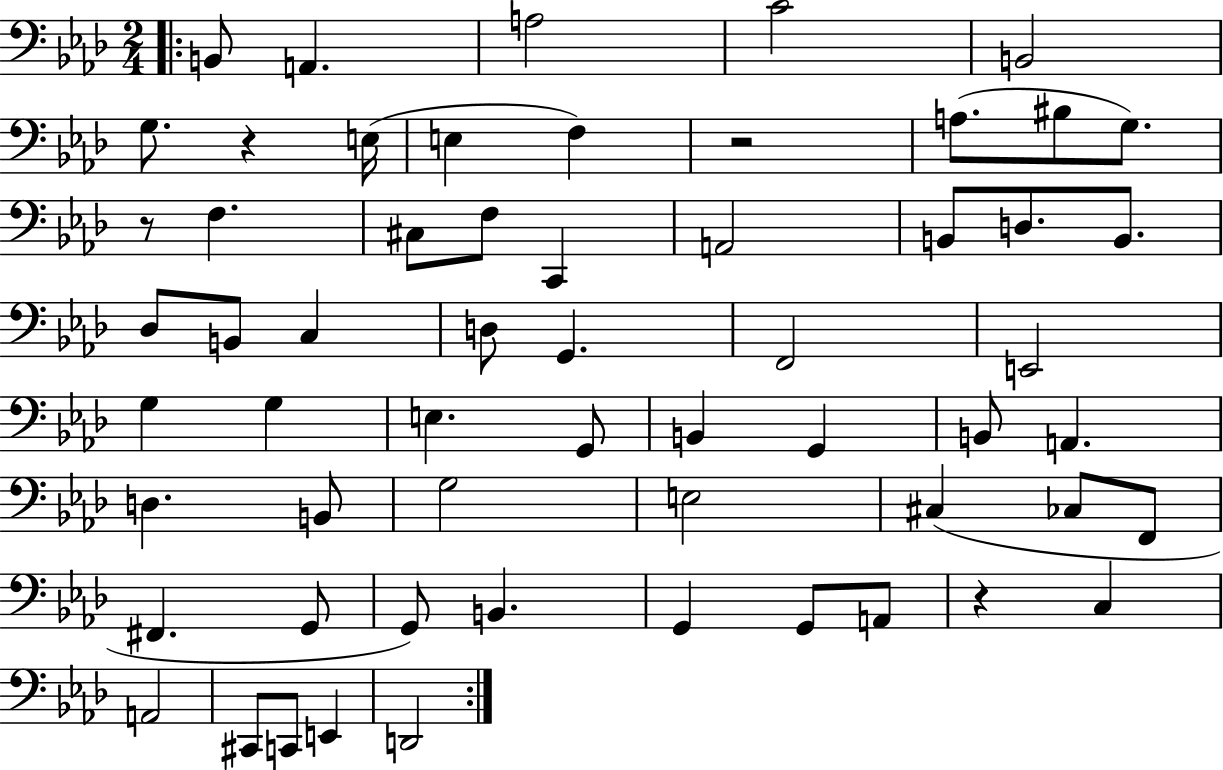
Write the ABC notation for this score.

X:1
T:
M:2/4
L:1/8
K:Ab clef=bass
|: =B,, =A,,3 | =A,4 | C4 | =B,,4 |
G,3/2 z2 (=E,/2 | =E,2 F,2) | z4 | (=A,3/2 ^B, G,3/2) |
z F,3 | ^C, F, =C,,2 | =A,,4 | =B,, =D,3/2 =B,,3/2 |
D, =B,, C,2 | =D, G,,3 | F,,4 | =E,,4 |
G,2 G,2 | =E,3 G,, | =B,,2 G,,2 | =B,, =A,,3 |
=D,3 =B,, | G,4 | =E,4 | (^C,2 _C, F,, |
^F,,3 G,, | G,,) =B,,3 | G,,2 G,, =A,, | z2 C,2 |
=A,,4 | ^C,, =C,, =E,,2 | =D,,4 :|